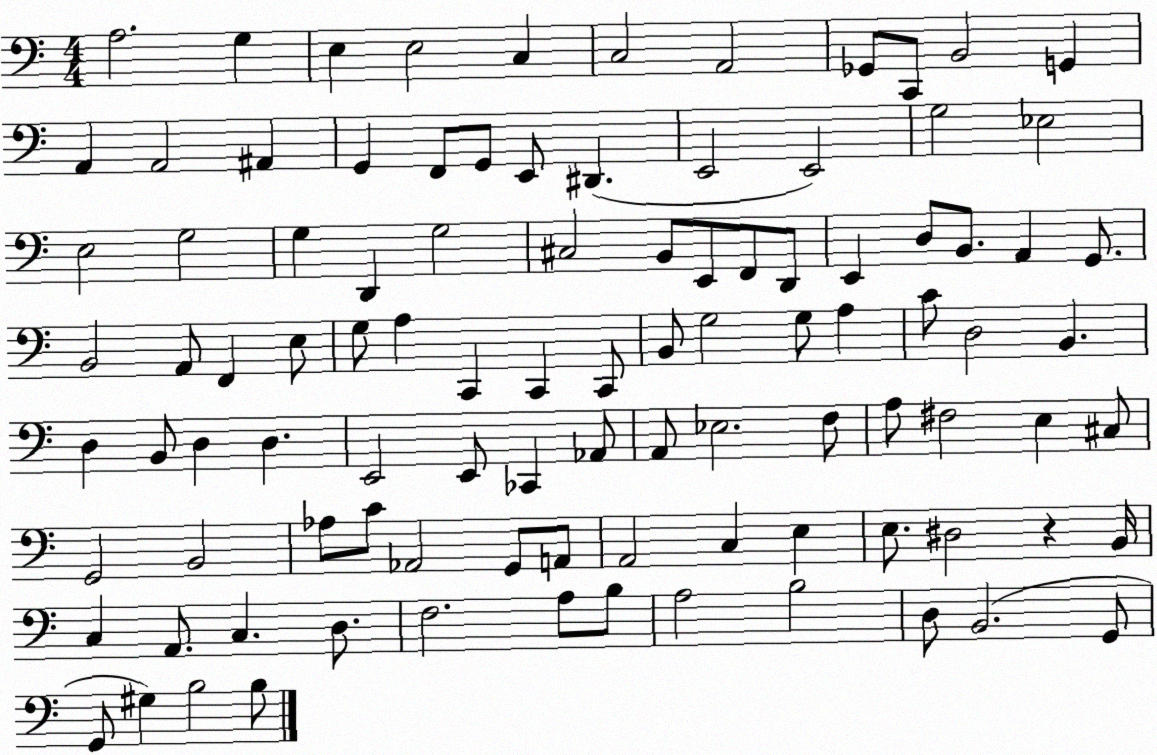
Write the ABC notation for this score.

X:1
T:
M:4/4
L:1/8
K:C clef=bass
A,6 G,2 | E,2 E,4 C,2 | C,4 A,,4 | _G,, C,, B,,4 =G,,2 |
A,,2 A,,4 ^A,,2 | G,,2 F,, G,, E,, (^D,,3 | E,,4 E,,4) | G,4 _E,4 |
E,4 G,4 | G,2 D,,2 G,4 | ^C,4 B,, E,, F,, D,, | E,,2 D, B,,3/2 A,,2 G,,3/2 |
B,,4 A,, F,,2 E, | G, A,2 C,,2 C,,2 C,, | B,, G,4 G, A,2 | C D,4 B,,3 |
D,2 B,, D,2 D,3 | E,,4 E,, _C,,2 _A,, | A,, _E,6 F, | A, ^F,4 E,2 ^C, |
G,,4 B,,4 | _A, C _A,,4 G,, =A,, | A,,4 C,2 E,2 | E,3/2 ^D,4 z2 B,,/2 |
C,2 A,,3/2 C,3 D,3/2 | F,6 A, B, | A,4 B,4 | D, (B,,6 G,, |
G,, ^G,2) B,4 B, |]